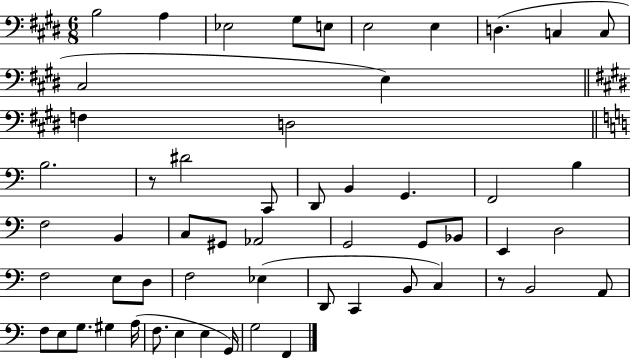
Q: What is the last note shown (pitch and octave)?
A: F2